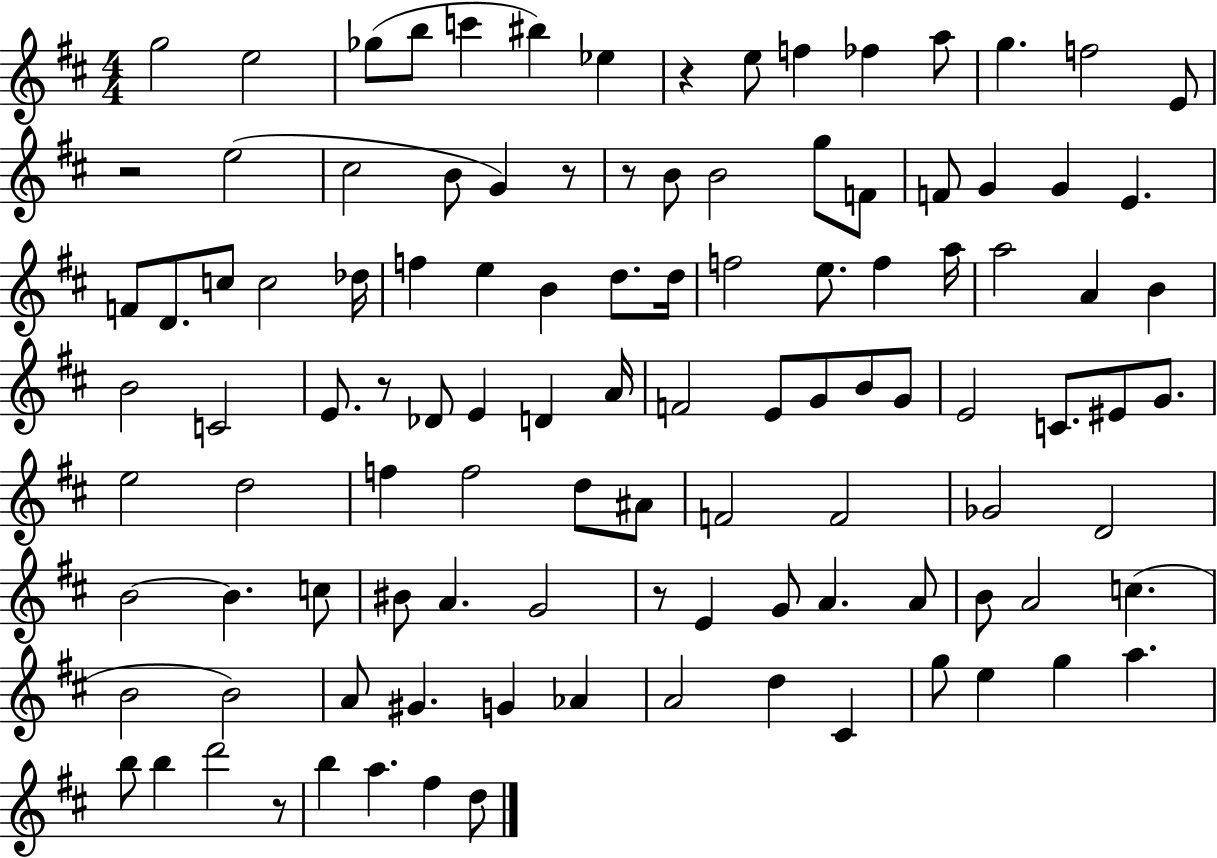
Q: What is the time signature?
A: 4/4